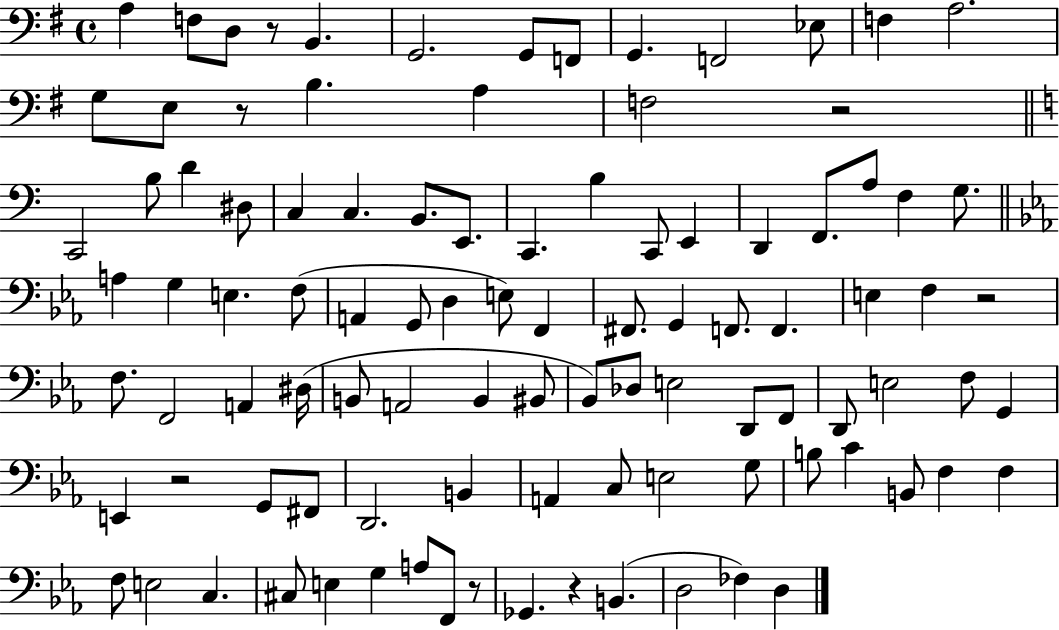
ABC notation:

X:1
T:
M:C
L:1/8
K:G clef=bass
A,2 =F, D, z B,,3 | G,,6 G,, =F,, | G,,3 =F,,4 _E, | =F,2 A,6 |
G, E, z B,3 A,2 | =F,4 z4 ||
K:C clef=bass
C,,4 B, D2 ^D, | C,2 C,3 B,,3/2 E,,3/2 | C,,3 B,2 C,, E,,2 | D,,2 F,,3/2 A, F,2 G,3/2 ||
K:Eb clef=bass
=A,2 G,2 =E,3 (F, | =A,,2 G,, D,2 =E,) F,,2 | ^F,,3/2 G,,2 =F,,3/2 =F,,3 | =E,2 F,2 z4 |
F,3/2 F,,4 =A,,2 (^D,/2 | =B,, =A,,4 =B,,2 ^B,, | B,,) _D, =E,4 =D,, F,, | D,, =E,4 F, G,,2 |
=E,,2 z4 G,, ^F,, | D,,6 =B,,2 | =A,,2 C, =E,4 G, | =B, C2 =B,, F,2 F,2 |
F, =E,4 C,3 | ^C, =E,2 G,2 =A, F,, z | _G,,3 z2 (=B,,3 | D,4 _F,2) D,2 |]